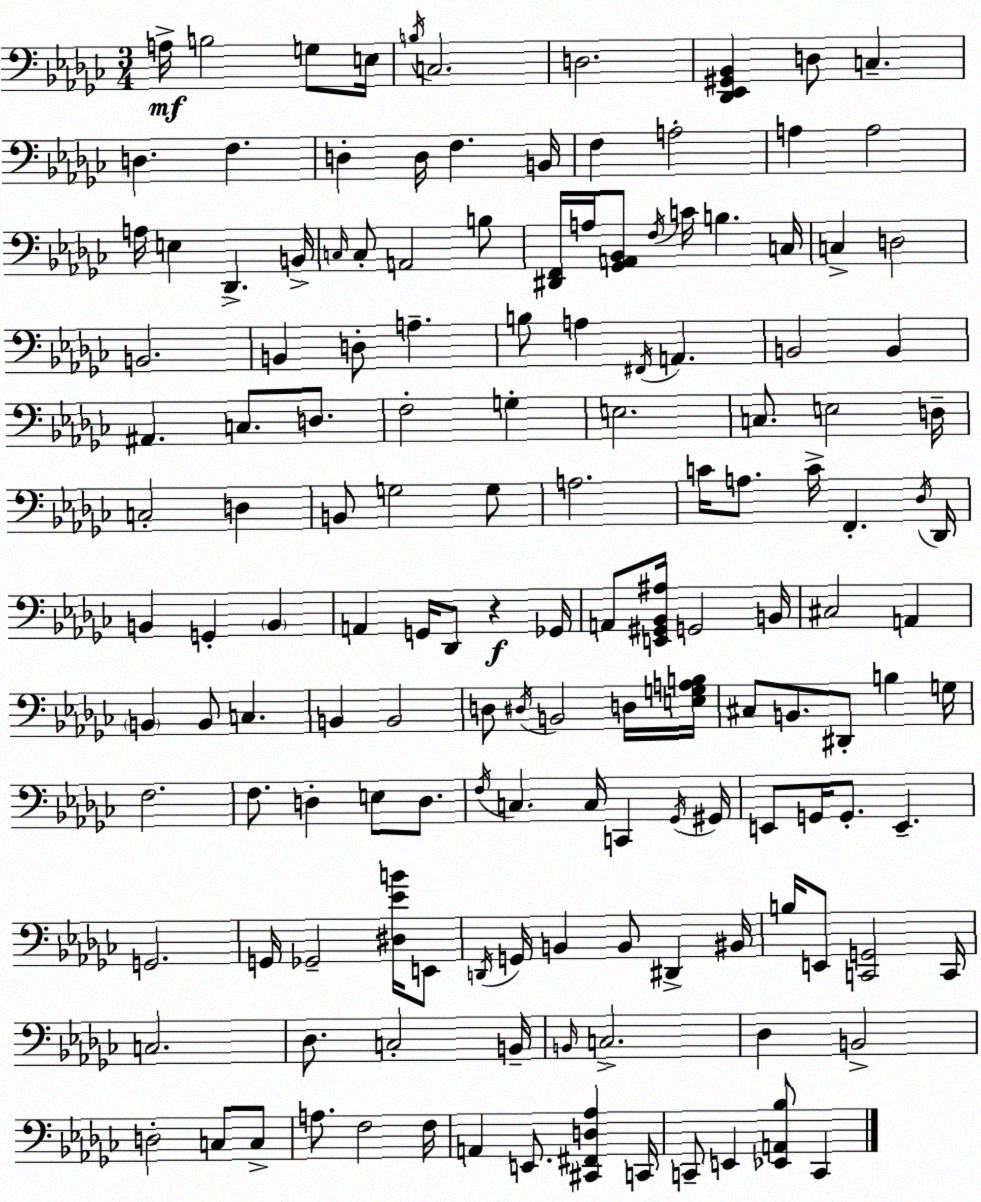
X:1
T:
M:3/4
L:1/8
K:Ebm clef=bass
!mf!!accent!=A,/2 =B,4 =G, =E,/2 | {/=B,/2} =C,6 | =D,6 | [D,,E,,^G,,B,,]2 =D, !tenuto!=C,3 |
=D,3 F,3 | .=D,2 =D,/2 F,3 =B,,/2 | F,2 .=A,4 | =A,2 =A,4 |
=A,/2 =E,2 !accent!D,,3 !accent!=B,,/2 | {=C,/2} .=C, =A,,4 =B, | [^D,,F,,]/2 =A,/2 [G,,=A,,B,,] {/F,/2} =C/2 =B,3 =C,/2 | !accent!=C,2 =D,4 |
=B,,6 | =B,,2 .=D, !tenuto!=A,3 | =B, =A,2 {/^F,,/2} =A,,3 | =B,,4 =B,,2 |
^A,,3 =C,3/2 =D,3/2 | .F,4 .=G,2 | =E,6 | =C,3/2 =E,4 !tenuto!=D,/2 |
.=C,4 =D,2 | =B,, =G,4 =G, | =A,6 | =C/2 =A,3/2 !accent!=C/2 .F,,3 {/D,/2} D,,/2 |
=B,,2 .=G,,2 =B,,2 | =A,,2 =G,,/2 D,, !f!z2 _G,,/2 | =A,, [=E,,^G,,B,,^A,]/2 =G,,4 =B,,/2 | ^C,4 =A,,2 |
=B,,2 =B,, =C,3 | =B,,2 =B,,4 | =D, {/^D,/2} =B,,4 =D,/2 [=E,=G,=A,=B,]/2 | ^C, =B,,3/2 .^D,, =B,2 =G,/2 |
F,6 | F,3/2 .=D,2 =E, =D,3/2 | {/F,/2} =C,3 =C,/2 =C,,2 {/G,,/2} ^G,,/2 | =E,, =G,,/2 .=G,,3/2 !tenuto!=E,,3 |
=G,,6 | =G,,/2 !tenuto!_G,,4 [^D,E=B]/2 =E,, | {/=D,,/2} =G,,/2 =B,,2 =B,, !accent!^D,,2 ^B,,/2 | =B,/2 =E,, [=C,,=G,,]4 =C,,/2 |
=C,6 | D,3/2 .=C,4 !tenuto!=B,,/2 | {=B,,/2} !accent!=C,6 | D,2 !accent!=B,,4 |
.=D,4 =C, !accent!=C, | =A,3/2 F,4 F,/2 | =A,,2 =E,,3/2 [^C,,^F,,=D,_A,]2 =C,,/2 | !tenuto!=C,, =E,,2 [_E,,=A,,B,] =C,,2 |]